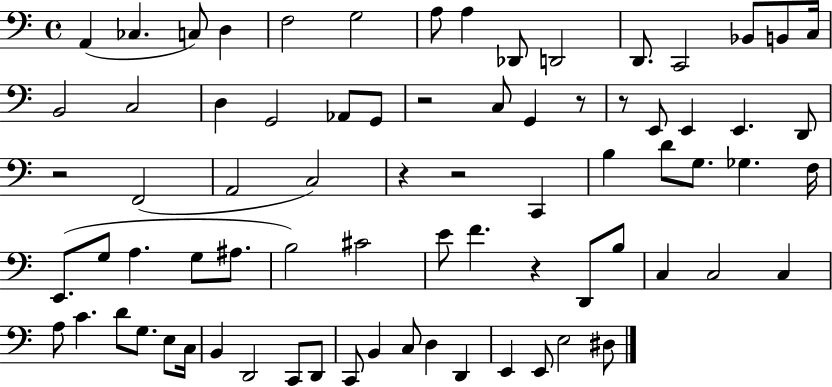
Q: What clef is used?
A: bass